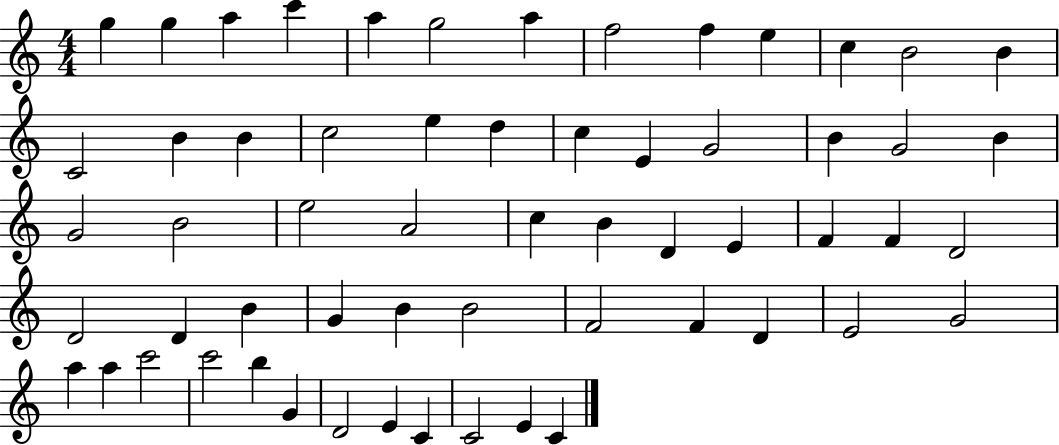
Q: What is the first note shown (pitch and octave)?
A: G5